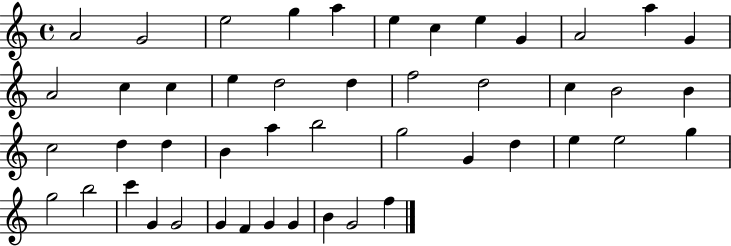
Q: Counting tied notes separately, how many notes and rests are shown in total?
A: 47